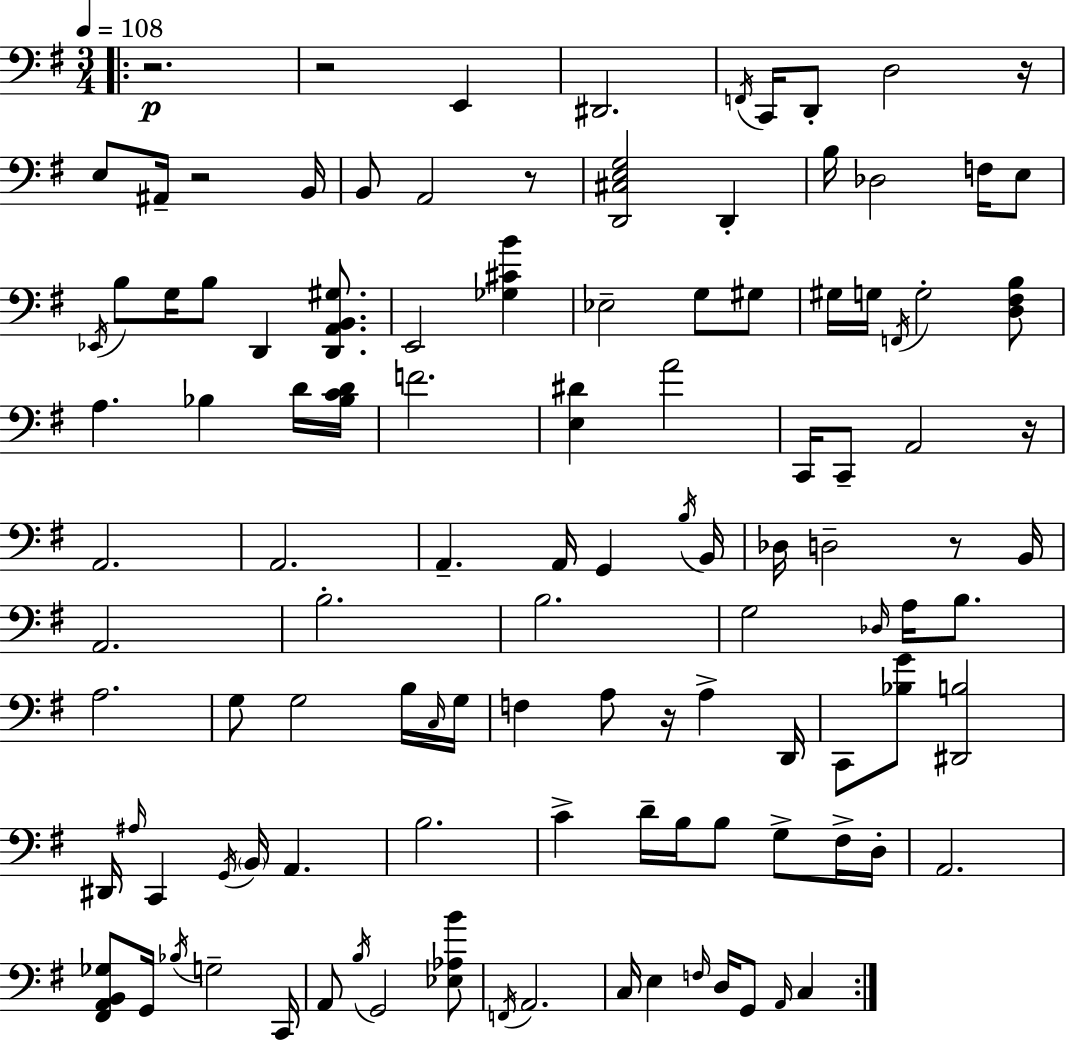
{
  \clef bass
  \numericTimeSignature
  \time 3/4
  \key g \major
  \tempo 4 = 108
  \repeat volta 2 { \bar ".|:" r2.\p | r2 e,4 | dis,2. | \acciaccatura { f,16 } c,16 d,8-. d2 r16 | \break e8 ais,16-- r2 b,16 | b,8 a,2 r8 | <d, cis e g>2 d,4-. | b16 des2 f16 e8 | \break \acciaccatura { ees,16 } b8 g16 b8 d,4 <d, a, b, gis>8. | e,2 <ges cis' b'>4 | ees2-- g8 gis8 | gis16 g16 \acciaccatura { f,16 } g2-. <d fis b>8 | \break a4. bes4 d'16 <bes c' d'>16 | f'2. | <e dis'>4 a'2 | c,16 c,8-- a,2 r16 | \break a,2. | a,2. | a,4.-- a,16 g,4 \acciaccatura { b16 } b,16 | des16 d2-- r8 b,16 | \break a,2. | b2.-. | b2. | g2 \grace { des16 } a16 b8. | \break a2. | g8 g2 b16 \grace { c16 } g16 | f4 a8 r16 a4-> d,16 | c,8 <bes g'>8 <dis, b>2 | \break dis,16 \grace { ais16 } c,4 \acciaccatura { g,16 } \parenthesize b,16 a,4. | b2. | c'4-> d'16-- b16 b8 g8-> fis16-> d16-. | a,2. | \break <fis, a, b, ges>8 g,16 \acciaccatura { bes16 } g2-- c,16 | a,8 \acciaccatura { b16 } g,2 <ees aes b'>8 | \acciaccatura { f,16 } a,2. | c16 e4 \grace { f16 } d16 g,8 \grace { a,16 } c4 | \break }
}